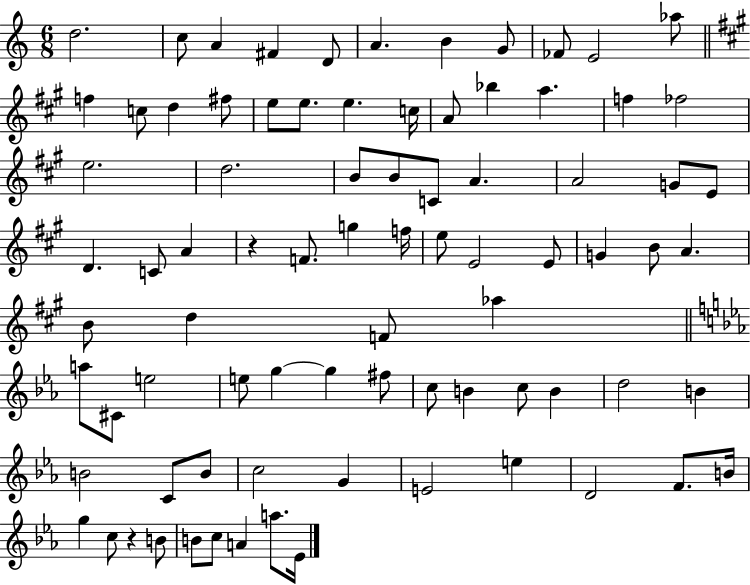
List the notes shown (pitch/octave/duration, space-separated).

D5/h. C5/e A4/q F#4/q D4/e A4/q. B4/q G4/e Fb4/e E4/h Ab5/e F5/q C5/e D5/q F#5/e E5/e E5/e. E5/q. C5/s A4/e Bb5/q A5/q. F5/q Fb5/h E5/h. D5/h. B4/e B4/e C4/e A4/q. A4/h G4/e E4/e D4/q. C4/e A4/q R/q F4/e. G5/q F5/s E5/e E4/h E4/e G4/q B4/e A4/q. B4/e D5/q F4/e Ab5/q A5/e C#4/e E5/h E5/e G5/q G5/q F#5/e C5/e B4/q C5/e B4/q D5/h B4/q B4/h C4/e B4/e C5/h G4/q E4/h E5/q D4/h F4/e. B4/s G5/q C5/e R/q B4/e B4/e C5/e A4/q A5/e. Eb4/s